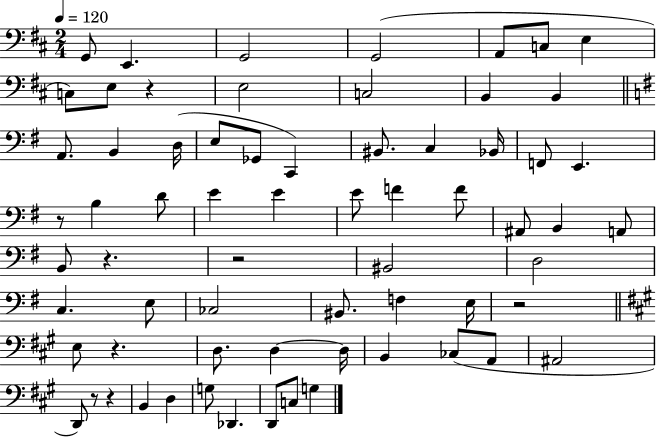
{
  \clef bass
  \numericTimeSignature
  \time 2/4
  \key d \major
  \tempo 4 = 120
  g,8 e,4. | g,2 | g,2( | a,8 c8 e4 | \break c8) e8 r4 | e2 | c2 | b,4 b,4 | \break \bar "||" \break \key g \major a,8. b,4 d16( | e8 ges,8 c,4) | bis,8. c4 bes,16 | f,8 e,4. | \break r8 b4 d'8 | e'4 e'4 | e'8 f'4 f'8 | ais,8 b,4 a,8 | \break b,8 r4. | r2 | bis,2 | d2 | \break c4. e8 | ces2 | bis,8. f4 e16 | r2 | \break \bar "||" \break \key a \major e8 r4. | d8. d4~ d16 | b,4 ces8( a,8 | ais,2 | \break d,8) r8 r4 | b,4 d4 | g8 des,4. | d,8 c8 g4 | \break \bar "|."
}